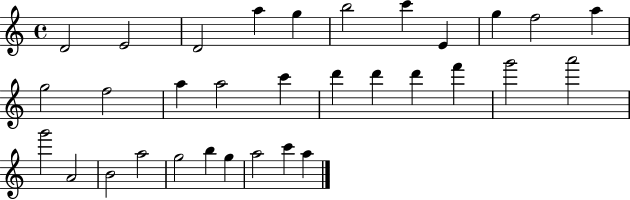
{
  \clef treble
  \time 4/4
  \defaultTimeSignature
  \key c \major
  d'2 e'2 | d'2 a''4 g''4 | b''2 c'''4 e'4 | g''4 f''2 a''4 | \break g''2 f''2 | a''4 a''2 c'''4 | d'''4 d'''4 d'''4 f'''4 | g'''2 a'''2 | \break g'''2 a'2 | b'2 a''2 | g''2 b''4 g''4 | a''2 c'''4 a''4 | \break \bar "|."
}